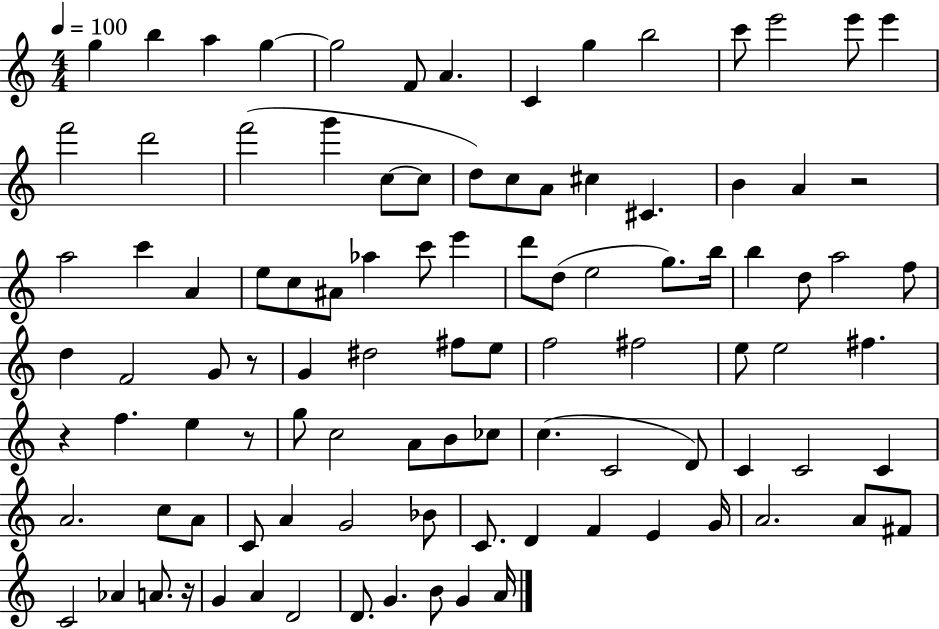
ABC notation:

X:1
T:
M:4/4
L:1/8
Q:1/4=100
K:C
g2 b2 a2 g2- | g4 F A3 | C2 g2 b4 | c' e'4 e' e'2 |
f'4 d'4 | (f'4 g'2 c- c | d) c A ^c2 ^C3 | B2 A2 z4 |
a4 c'2 A2 | e c ^A _a2 c' e'2 | d' (d e4 g3/2) b/2 | b2 d a4 f |
d2 F4 G z | G2 ^d4 ^f e | f4 ^f4 | e e4 ^f3 |
z2 f3 e2 z | g c4 A B _c | (c3 C4 D) | C2 C4 C2 |
A6 c A | C A2 G4 _B | C3/2 D2 F2 E2 G/2 | A6 A ^F |
C4 _A2 =A3/2 z/2 | G2 A2 D4 | D3/2 G3 B G2 A/2 |]